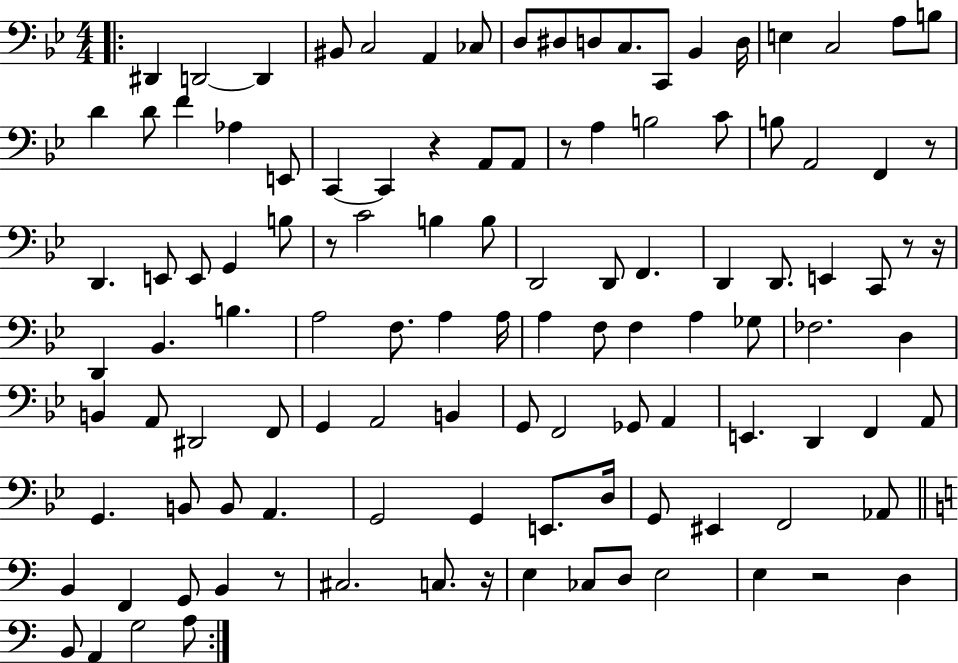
D#2/q D2/h D2/q B#2/e C3/h A2/q Cb3/e D3/e D#3/e D3/e C3/e. C2/e Bb2/q D3/s E3/q C3/h A3/e B3/e D4/q D4/e F4/q Ab3/q E2/e C2/q C2/q R/q A2/e A2/e R/e A3/q B3/h C4/e B3/e A2/h F2/q R/e D2/q. E2/e E2/e G2/q B3/e R/e C4/h B3/q B3/e D2/h D2/e F2/q. D2/q D2/e. E2/q C2/e R/e R/s D2/q Bb2/q. B3/q. A3/h F3/e. A3/q A3/s A3/q F3/e F3/q A3/q Gb3/e Fb3/h. D3/q B2/q A2/e D#2/h F2/e G2/q A2/h B2/q G2/e F2/h Gb2/e A2/q E2/q. D2/q F2/q A2/e G2/q. B2/e B2/e A2/q. G2/h G2/q E2/e. D3/s G2/e E#2/q F2/h Ab2/e B2/q F2/q G2/e B2/q R/e C#3/h. C3/e. R/s E3/q Cb3/e D3/e E3/h E3/q R/h D3/q B2/e A2/q G3/h A3/e